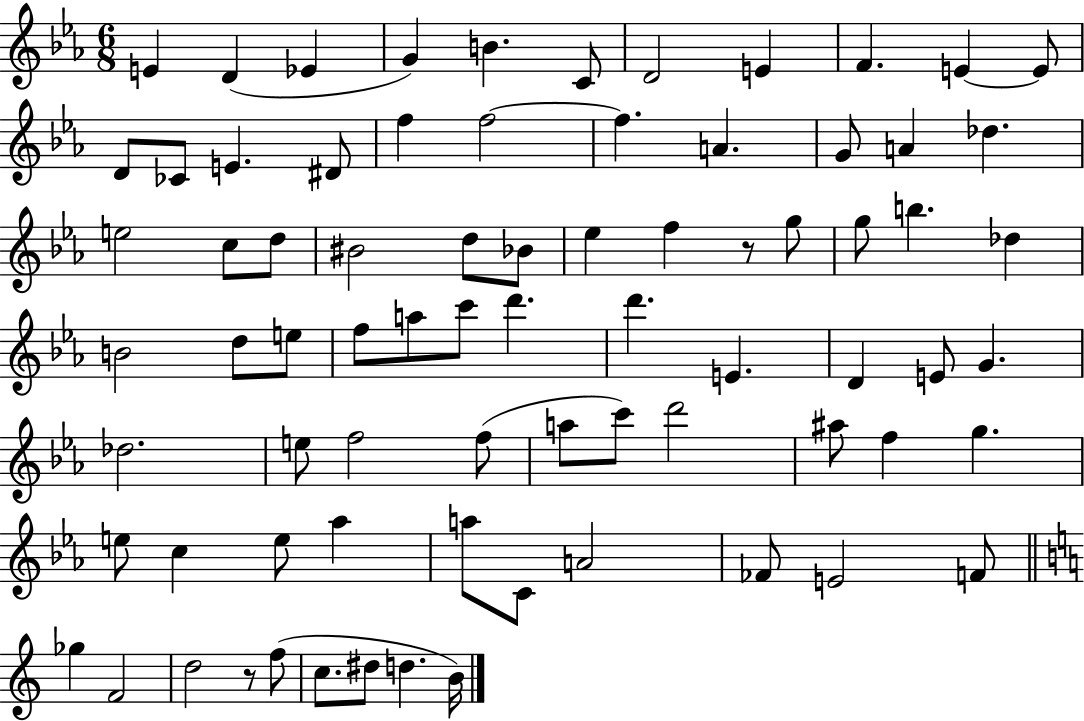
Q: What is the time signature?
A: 6/8